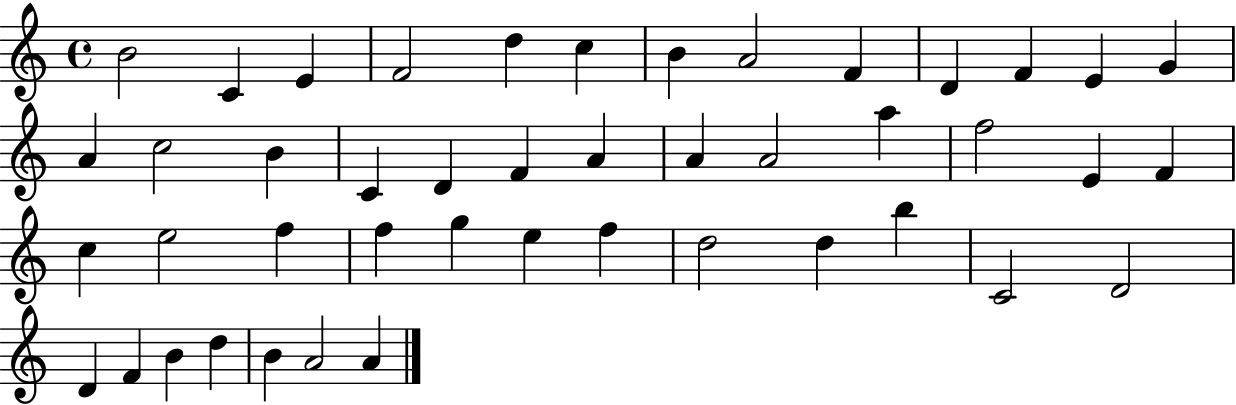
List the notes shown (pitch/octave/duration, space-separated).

B4/h C4/q E4/q F4/h D5/q C5/q B4/q A4/h F4/q D4/q F4/q E4/q G4/q A4/q C5/h B4/q C4/q D4/q F4/q A4/q A4/q A4/h A5/q F5/h E4/q F4/q C5/q E5/h F5/q F5/q G5/q E5/q F5/q D5/h D5/q B5/q C4/h D4/h D4/q F4/q B4/q D5/q B4/q A4/h A4/q